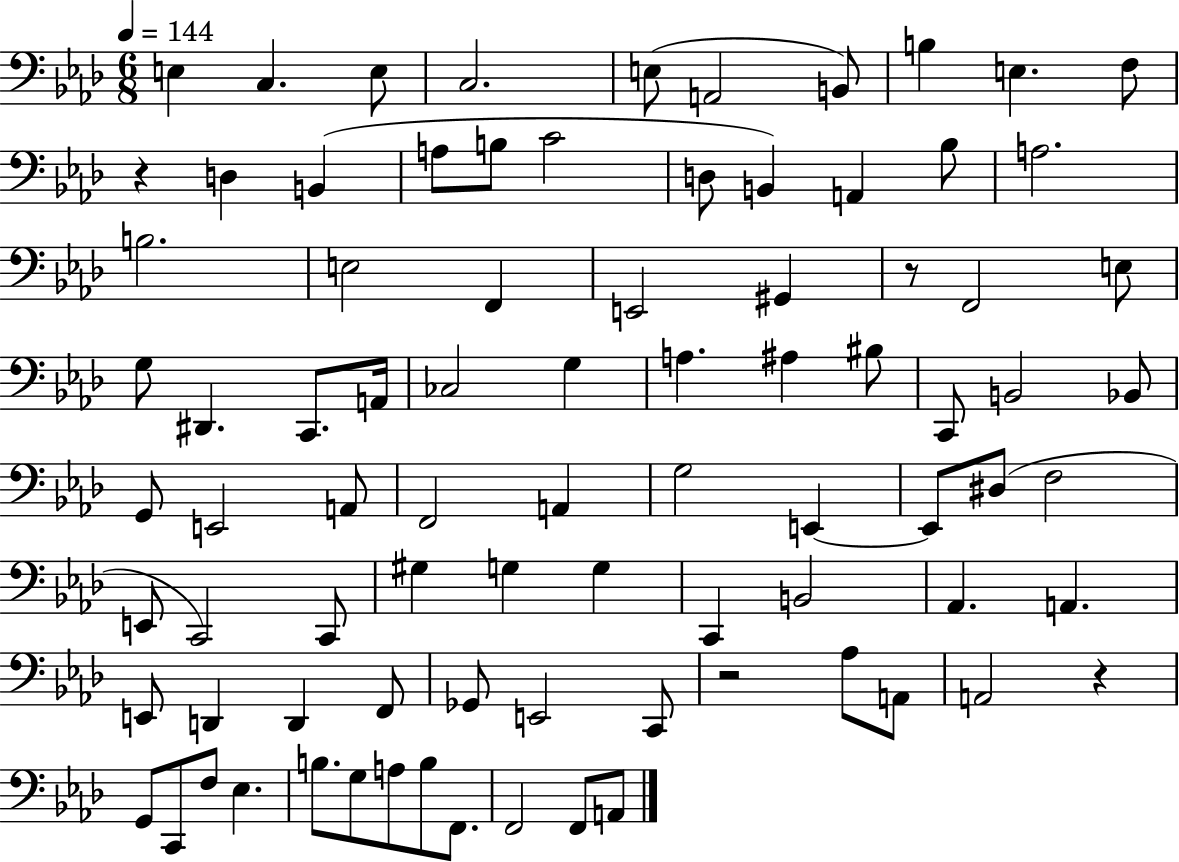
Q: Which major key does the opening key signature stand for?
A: Ab major